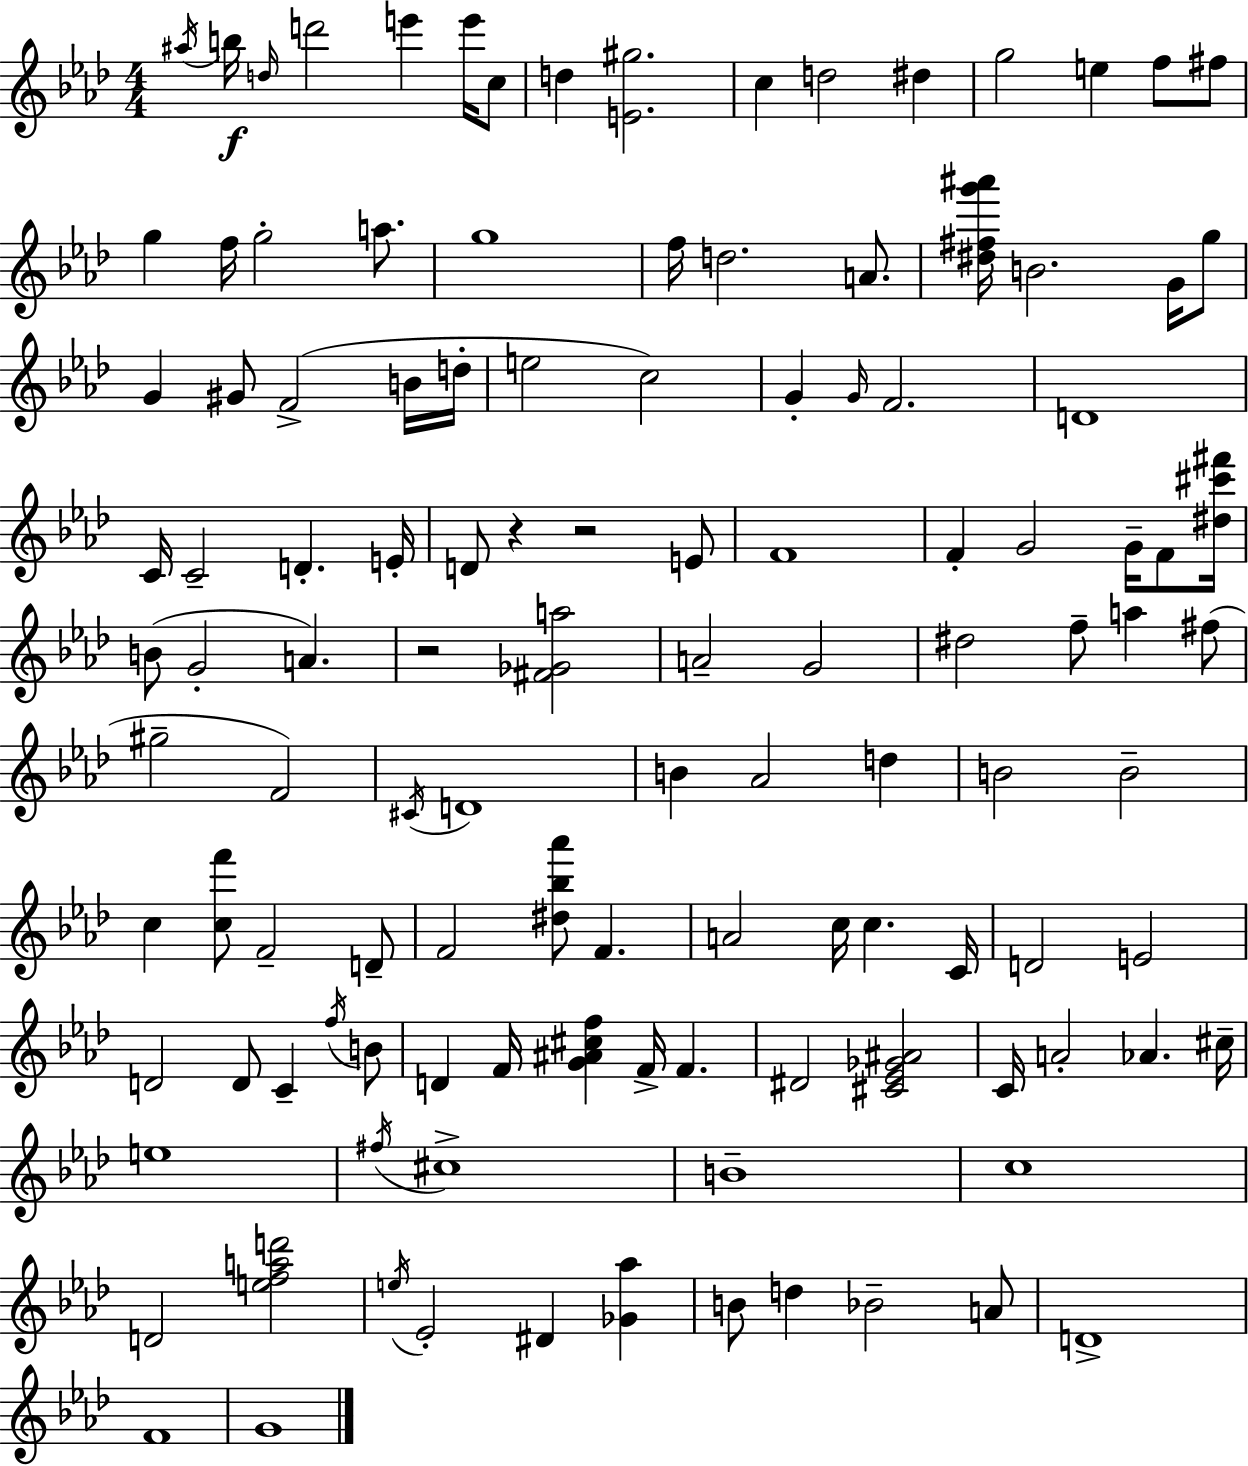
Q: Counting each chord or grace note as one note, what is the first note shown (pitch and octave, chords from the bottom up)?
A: A#5